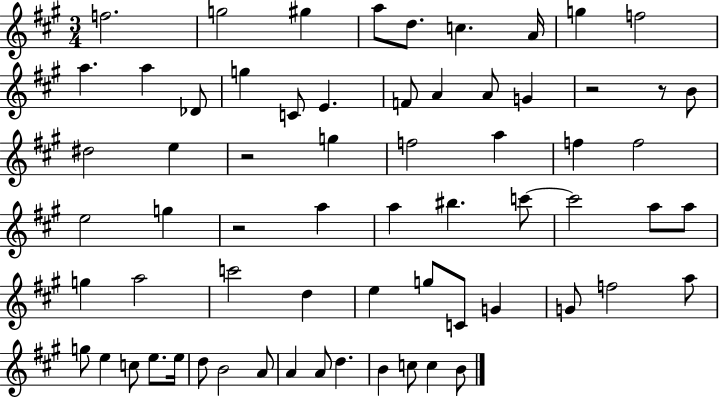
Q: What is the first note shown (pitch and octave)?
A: F5